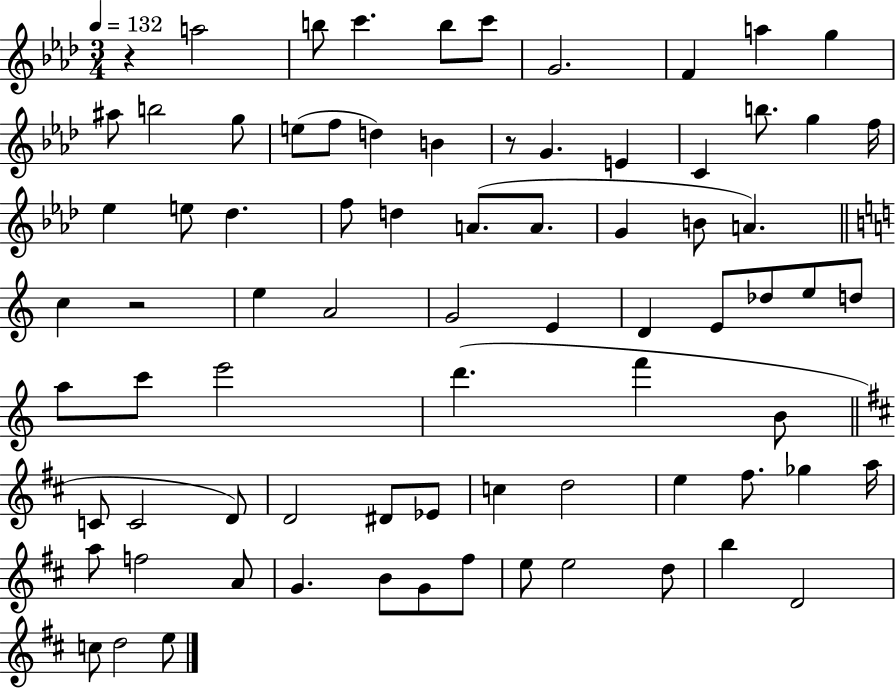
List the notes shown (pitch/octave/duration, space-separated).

R/q A5/h B5/e C6/q. B5/e C6/e G4/h. F4/q A5/q G5/q A#5/e B5/h G5/e E5/e F5/e D5/q B4/q R/e G4/q. E4/q C4/q B5/e. G5/q F5/s Eb5/q E5/e Db5/q. F5/e D5/q A4/e. A4/e. G4/q B4/e A4/q. C5/q R/h E5/q A4/h G4/h E4/q D4/q E4/e Db5/e E5/e D5/e A5/e C6/e E6/h D6/q. F6/q B4/e C4/e C4/h D4/e D4/h D#4/e Eb4/e C5/q D5/h E5/q F#5/e. Gb5/q A5/s A5/e F5/h A4/e G4/q. B4/e G4/e F#5/e E5/e E5/h D5/e B5/q D4/h C5/e D5/h E5/e